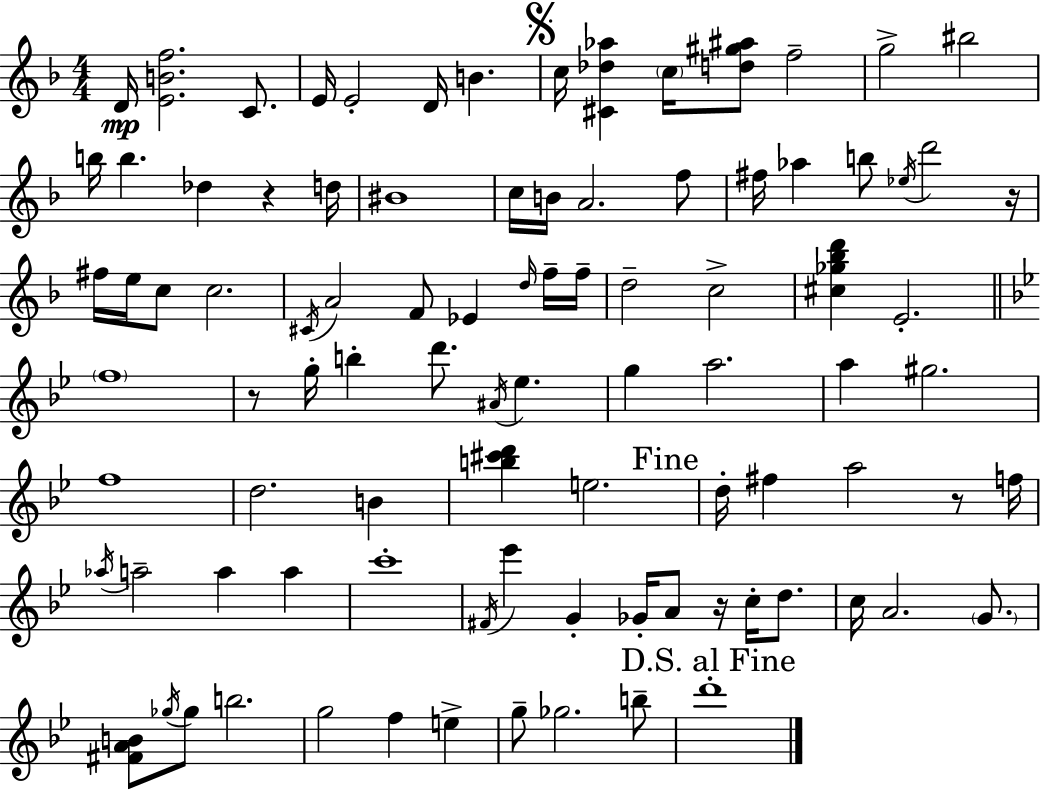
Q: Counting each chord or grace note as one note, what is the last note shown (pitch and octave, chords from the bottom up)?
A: D6